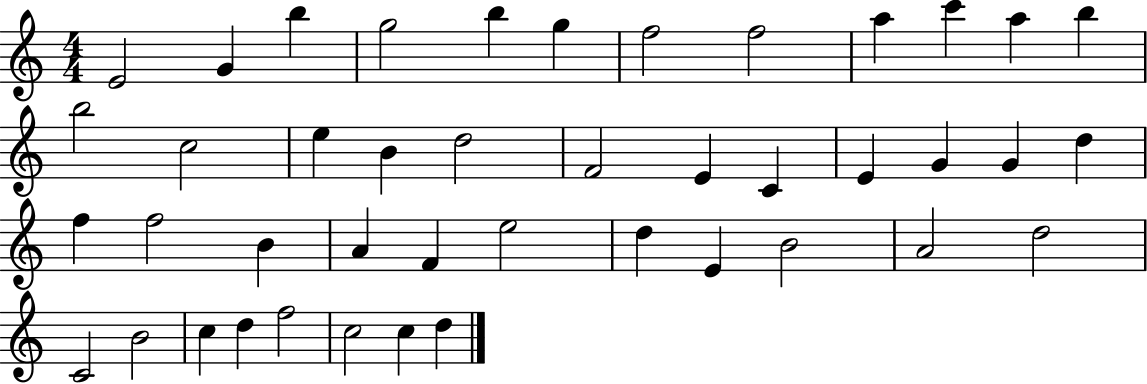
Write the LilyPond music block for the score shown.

{
  \clef treble
  \numericTimeSignature
  \time 4/4
  \key c \major
  e'2 g'4 b''4 | g''2 b''4 g''4 | f''2 f''2 | a''4 c'''4 a''4 b''4 | \break b''2 c''2 | e''4 b'4 d''2 | f'2 e'4 c'4 | e'4 g'4 g'4 d''4 | \break f''4 f''2 b'4 | a'4 f'4 e''2 | d''4 e'4 b'2 | a'2 d''2 | \break c'2 b'2 | c''4 d''4 f''2 | c''2 c''4 d''4 | \bar "|."
}